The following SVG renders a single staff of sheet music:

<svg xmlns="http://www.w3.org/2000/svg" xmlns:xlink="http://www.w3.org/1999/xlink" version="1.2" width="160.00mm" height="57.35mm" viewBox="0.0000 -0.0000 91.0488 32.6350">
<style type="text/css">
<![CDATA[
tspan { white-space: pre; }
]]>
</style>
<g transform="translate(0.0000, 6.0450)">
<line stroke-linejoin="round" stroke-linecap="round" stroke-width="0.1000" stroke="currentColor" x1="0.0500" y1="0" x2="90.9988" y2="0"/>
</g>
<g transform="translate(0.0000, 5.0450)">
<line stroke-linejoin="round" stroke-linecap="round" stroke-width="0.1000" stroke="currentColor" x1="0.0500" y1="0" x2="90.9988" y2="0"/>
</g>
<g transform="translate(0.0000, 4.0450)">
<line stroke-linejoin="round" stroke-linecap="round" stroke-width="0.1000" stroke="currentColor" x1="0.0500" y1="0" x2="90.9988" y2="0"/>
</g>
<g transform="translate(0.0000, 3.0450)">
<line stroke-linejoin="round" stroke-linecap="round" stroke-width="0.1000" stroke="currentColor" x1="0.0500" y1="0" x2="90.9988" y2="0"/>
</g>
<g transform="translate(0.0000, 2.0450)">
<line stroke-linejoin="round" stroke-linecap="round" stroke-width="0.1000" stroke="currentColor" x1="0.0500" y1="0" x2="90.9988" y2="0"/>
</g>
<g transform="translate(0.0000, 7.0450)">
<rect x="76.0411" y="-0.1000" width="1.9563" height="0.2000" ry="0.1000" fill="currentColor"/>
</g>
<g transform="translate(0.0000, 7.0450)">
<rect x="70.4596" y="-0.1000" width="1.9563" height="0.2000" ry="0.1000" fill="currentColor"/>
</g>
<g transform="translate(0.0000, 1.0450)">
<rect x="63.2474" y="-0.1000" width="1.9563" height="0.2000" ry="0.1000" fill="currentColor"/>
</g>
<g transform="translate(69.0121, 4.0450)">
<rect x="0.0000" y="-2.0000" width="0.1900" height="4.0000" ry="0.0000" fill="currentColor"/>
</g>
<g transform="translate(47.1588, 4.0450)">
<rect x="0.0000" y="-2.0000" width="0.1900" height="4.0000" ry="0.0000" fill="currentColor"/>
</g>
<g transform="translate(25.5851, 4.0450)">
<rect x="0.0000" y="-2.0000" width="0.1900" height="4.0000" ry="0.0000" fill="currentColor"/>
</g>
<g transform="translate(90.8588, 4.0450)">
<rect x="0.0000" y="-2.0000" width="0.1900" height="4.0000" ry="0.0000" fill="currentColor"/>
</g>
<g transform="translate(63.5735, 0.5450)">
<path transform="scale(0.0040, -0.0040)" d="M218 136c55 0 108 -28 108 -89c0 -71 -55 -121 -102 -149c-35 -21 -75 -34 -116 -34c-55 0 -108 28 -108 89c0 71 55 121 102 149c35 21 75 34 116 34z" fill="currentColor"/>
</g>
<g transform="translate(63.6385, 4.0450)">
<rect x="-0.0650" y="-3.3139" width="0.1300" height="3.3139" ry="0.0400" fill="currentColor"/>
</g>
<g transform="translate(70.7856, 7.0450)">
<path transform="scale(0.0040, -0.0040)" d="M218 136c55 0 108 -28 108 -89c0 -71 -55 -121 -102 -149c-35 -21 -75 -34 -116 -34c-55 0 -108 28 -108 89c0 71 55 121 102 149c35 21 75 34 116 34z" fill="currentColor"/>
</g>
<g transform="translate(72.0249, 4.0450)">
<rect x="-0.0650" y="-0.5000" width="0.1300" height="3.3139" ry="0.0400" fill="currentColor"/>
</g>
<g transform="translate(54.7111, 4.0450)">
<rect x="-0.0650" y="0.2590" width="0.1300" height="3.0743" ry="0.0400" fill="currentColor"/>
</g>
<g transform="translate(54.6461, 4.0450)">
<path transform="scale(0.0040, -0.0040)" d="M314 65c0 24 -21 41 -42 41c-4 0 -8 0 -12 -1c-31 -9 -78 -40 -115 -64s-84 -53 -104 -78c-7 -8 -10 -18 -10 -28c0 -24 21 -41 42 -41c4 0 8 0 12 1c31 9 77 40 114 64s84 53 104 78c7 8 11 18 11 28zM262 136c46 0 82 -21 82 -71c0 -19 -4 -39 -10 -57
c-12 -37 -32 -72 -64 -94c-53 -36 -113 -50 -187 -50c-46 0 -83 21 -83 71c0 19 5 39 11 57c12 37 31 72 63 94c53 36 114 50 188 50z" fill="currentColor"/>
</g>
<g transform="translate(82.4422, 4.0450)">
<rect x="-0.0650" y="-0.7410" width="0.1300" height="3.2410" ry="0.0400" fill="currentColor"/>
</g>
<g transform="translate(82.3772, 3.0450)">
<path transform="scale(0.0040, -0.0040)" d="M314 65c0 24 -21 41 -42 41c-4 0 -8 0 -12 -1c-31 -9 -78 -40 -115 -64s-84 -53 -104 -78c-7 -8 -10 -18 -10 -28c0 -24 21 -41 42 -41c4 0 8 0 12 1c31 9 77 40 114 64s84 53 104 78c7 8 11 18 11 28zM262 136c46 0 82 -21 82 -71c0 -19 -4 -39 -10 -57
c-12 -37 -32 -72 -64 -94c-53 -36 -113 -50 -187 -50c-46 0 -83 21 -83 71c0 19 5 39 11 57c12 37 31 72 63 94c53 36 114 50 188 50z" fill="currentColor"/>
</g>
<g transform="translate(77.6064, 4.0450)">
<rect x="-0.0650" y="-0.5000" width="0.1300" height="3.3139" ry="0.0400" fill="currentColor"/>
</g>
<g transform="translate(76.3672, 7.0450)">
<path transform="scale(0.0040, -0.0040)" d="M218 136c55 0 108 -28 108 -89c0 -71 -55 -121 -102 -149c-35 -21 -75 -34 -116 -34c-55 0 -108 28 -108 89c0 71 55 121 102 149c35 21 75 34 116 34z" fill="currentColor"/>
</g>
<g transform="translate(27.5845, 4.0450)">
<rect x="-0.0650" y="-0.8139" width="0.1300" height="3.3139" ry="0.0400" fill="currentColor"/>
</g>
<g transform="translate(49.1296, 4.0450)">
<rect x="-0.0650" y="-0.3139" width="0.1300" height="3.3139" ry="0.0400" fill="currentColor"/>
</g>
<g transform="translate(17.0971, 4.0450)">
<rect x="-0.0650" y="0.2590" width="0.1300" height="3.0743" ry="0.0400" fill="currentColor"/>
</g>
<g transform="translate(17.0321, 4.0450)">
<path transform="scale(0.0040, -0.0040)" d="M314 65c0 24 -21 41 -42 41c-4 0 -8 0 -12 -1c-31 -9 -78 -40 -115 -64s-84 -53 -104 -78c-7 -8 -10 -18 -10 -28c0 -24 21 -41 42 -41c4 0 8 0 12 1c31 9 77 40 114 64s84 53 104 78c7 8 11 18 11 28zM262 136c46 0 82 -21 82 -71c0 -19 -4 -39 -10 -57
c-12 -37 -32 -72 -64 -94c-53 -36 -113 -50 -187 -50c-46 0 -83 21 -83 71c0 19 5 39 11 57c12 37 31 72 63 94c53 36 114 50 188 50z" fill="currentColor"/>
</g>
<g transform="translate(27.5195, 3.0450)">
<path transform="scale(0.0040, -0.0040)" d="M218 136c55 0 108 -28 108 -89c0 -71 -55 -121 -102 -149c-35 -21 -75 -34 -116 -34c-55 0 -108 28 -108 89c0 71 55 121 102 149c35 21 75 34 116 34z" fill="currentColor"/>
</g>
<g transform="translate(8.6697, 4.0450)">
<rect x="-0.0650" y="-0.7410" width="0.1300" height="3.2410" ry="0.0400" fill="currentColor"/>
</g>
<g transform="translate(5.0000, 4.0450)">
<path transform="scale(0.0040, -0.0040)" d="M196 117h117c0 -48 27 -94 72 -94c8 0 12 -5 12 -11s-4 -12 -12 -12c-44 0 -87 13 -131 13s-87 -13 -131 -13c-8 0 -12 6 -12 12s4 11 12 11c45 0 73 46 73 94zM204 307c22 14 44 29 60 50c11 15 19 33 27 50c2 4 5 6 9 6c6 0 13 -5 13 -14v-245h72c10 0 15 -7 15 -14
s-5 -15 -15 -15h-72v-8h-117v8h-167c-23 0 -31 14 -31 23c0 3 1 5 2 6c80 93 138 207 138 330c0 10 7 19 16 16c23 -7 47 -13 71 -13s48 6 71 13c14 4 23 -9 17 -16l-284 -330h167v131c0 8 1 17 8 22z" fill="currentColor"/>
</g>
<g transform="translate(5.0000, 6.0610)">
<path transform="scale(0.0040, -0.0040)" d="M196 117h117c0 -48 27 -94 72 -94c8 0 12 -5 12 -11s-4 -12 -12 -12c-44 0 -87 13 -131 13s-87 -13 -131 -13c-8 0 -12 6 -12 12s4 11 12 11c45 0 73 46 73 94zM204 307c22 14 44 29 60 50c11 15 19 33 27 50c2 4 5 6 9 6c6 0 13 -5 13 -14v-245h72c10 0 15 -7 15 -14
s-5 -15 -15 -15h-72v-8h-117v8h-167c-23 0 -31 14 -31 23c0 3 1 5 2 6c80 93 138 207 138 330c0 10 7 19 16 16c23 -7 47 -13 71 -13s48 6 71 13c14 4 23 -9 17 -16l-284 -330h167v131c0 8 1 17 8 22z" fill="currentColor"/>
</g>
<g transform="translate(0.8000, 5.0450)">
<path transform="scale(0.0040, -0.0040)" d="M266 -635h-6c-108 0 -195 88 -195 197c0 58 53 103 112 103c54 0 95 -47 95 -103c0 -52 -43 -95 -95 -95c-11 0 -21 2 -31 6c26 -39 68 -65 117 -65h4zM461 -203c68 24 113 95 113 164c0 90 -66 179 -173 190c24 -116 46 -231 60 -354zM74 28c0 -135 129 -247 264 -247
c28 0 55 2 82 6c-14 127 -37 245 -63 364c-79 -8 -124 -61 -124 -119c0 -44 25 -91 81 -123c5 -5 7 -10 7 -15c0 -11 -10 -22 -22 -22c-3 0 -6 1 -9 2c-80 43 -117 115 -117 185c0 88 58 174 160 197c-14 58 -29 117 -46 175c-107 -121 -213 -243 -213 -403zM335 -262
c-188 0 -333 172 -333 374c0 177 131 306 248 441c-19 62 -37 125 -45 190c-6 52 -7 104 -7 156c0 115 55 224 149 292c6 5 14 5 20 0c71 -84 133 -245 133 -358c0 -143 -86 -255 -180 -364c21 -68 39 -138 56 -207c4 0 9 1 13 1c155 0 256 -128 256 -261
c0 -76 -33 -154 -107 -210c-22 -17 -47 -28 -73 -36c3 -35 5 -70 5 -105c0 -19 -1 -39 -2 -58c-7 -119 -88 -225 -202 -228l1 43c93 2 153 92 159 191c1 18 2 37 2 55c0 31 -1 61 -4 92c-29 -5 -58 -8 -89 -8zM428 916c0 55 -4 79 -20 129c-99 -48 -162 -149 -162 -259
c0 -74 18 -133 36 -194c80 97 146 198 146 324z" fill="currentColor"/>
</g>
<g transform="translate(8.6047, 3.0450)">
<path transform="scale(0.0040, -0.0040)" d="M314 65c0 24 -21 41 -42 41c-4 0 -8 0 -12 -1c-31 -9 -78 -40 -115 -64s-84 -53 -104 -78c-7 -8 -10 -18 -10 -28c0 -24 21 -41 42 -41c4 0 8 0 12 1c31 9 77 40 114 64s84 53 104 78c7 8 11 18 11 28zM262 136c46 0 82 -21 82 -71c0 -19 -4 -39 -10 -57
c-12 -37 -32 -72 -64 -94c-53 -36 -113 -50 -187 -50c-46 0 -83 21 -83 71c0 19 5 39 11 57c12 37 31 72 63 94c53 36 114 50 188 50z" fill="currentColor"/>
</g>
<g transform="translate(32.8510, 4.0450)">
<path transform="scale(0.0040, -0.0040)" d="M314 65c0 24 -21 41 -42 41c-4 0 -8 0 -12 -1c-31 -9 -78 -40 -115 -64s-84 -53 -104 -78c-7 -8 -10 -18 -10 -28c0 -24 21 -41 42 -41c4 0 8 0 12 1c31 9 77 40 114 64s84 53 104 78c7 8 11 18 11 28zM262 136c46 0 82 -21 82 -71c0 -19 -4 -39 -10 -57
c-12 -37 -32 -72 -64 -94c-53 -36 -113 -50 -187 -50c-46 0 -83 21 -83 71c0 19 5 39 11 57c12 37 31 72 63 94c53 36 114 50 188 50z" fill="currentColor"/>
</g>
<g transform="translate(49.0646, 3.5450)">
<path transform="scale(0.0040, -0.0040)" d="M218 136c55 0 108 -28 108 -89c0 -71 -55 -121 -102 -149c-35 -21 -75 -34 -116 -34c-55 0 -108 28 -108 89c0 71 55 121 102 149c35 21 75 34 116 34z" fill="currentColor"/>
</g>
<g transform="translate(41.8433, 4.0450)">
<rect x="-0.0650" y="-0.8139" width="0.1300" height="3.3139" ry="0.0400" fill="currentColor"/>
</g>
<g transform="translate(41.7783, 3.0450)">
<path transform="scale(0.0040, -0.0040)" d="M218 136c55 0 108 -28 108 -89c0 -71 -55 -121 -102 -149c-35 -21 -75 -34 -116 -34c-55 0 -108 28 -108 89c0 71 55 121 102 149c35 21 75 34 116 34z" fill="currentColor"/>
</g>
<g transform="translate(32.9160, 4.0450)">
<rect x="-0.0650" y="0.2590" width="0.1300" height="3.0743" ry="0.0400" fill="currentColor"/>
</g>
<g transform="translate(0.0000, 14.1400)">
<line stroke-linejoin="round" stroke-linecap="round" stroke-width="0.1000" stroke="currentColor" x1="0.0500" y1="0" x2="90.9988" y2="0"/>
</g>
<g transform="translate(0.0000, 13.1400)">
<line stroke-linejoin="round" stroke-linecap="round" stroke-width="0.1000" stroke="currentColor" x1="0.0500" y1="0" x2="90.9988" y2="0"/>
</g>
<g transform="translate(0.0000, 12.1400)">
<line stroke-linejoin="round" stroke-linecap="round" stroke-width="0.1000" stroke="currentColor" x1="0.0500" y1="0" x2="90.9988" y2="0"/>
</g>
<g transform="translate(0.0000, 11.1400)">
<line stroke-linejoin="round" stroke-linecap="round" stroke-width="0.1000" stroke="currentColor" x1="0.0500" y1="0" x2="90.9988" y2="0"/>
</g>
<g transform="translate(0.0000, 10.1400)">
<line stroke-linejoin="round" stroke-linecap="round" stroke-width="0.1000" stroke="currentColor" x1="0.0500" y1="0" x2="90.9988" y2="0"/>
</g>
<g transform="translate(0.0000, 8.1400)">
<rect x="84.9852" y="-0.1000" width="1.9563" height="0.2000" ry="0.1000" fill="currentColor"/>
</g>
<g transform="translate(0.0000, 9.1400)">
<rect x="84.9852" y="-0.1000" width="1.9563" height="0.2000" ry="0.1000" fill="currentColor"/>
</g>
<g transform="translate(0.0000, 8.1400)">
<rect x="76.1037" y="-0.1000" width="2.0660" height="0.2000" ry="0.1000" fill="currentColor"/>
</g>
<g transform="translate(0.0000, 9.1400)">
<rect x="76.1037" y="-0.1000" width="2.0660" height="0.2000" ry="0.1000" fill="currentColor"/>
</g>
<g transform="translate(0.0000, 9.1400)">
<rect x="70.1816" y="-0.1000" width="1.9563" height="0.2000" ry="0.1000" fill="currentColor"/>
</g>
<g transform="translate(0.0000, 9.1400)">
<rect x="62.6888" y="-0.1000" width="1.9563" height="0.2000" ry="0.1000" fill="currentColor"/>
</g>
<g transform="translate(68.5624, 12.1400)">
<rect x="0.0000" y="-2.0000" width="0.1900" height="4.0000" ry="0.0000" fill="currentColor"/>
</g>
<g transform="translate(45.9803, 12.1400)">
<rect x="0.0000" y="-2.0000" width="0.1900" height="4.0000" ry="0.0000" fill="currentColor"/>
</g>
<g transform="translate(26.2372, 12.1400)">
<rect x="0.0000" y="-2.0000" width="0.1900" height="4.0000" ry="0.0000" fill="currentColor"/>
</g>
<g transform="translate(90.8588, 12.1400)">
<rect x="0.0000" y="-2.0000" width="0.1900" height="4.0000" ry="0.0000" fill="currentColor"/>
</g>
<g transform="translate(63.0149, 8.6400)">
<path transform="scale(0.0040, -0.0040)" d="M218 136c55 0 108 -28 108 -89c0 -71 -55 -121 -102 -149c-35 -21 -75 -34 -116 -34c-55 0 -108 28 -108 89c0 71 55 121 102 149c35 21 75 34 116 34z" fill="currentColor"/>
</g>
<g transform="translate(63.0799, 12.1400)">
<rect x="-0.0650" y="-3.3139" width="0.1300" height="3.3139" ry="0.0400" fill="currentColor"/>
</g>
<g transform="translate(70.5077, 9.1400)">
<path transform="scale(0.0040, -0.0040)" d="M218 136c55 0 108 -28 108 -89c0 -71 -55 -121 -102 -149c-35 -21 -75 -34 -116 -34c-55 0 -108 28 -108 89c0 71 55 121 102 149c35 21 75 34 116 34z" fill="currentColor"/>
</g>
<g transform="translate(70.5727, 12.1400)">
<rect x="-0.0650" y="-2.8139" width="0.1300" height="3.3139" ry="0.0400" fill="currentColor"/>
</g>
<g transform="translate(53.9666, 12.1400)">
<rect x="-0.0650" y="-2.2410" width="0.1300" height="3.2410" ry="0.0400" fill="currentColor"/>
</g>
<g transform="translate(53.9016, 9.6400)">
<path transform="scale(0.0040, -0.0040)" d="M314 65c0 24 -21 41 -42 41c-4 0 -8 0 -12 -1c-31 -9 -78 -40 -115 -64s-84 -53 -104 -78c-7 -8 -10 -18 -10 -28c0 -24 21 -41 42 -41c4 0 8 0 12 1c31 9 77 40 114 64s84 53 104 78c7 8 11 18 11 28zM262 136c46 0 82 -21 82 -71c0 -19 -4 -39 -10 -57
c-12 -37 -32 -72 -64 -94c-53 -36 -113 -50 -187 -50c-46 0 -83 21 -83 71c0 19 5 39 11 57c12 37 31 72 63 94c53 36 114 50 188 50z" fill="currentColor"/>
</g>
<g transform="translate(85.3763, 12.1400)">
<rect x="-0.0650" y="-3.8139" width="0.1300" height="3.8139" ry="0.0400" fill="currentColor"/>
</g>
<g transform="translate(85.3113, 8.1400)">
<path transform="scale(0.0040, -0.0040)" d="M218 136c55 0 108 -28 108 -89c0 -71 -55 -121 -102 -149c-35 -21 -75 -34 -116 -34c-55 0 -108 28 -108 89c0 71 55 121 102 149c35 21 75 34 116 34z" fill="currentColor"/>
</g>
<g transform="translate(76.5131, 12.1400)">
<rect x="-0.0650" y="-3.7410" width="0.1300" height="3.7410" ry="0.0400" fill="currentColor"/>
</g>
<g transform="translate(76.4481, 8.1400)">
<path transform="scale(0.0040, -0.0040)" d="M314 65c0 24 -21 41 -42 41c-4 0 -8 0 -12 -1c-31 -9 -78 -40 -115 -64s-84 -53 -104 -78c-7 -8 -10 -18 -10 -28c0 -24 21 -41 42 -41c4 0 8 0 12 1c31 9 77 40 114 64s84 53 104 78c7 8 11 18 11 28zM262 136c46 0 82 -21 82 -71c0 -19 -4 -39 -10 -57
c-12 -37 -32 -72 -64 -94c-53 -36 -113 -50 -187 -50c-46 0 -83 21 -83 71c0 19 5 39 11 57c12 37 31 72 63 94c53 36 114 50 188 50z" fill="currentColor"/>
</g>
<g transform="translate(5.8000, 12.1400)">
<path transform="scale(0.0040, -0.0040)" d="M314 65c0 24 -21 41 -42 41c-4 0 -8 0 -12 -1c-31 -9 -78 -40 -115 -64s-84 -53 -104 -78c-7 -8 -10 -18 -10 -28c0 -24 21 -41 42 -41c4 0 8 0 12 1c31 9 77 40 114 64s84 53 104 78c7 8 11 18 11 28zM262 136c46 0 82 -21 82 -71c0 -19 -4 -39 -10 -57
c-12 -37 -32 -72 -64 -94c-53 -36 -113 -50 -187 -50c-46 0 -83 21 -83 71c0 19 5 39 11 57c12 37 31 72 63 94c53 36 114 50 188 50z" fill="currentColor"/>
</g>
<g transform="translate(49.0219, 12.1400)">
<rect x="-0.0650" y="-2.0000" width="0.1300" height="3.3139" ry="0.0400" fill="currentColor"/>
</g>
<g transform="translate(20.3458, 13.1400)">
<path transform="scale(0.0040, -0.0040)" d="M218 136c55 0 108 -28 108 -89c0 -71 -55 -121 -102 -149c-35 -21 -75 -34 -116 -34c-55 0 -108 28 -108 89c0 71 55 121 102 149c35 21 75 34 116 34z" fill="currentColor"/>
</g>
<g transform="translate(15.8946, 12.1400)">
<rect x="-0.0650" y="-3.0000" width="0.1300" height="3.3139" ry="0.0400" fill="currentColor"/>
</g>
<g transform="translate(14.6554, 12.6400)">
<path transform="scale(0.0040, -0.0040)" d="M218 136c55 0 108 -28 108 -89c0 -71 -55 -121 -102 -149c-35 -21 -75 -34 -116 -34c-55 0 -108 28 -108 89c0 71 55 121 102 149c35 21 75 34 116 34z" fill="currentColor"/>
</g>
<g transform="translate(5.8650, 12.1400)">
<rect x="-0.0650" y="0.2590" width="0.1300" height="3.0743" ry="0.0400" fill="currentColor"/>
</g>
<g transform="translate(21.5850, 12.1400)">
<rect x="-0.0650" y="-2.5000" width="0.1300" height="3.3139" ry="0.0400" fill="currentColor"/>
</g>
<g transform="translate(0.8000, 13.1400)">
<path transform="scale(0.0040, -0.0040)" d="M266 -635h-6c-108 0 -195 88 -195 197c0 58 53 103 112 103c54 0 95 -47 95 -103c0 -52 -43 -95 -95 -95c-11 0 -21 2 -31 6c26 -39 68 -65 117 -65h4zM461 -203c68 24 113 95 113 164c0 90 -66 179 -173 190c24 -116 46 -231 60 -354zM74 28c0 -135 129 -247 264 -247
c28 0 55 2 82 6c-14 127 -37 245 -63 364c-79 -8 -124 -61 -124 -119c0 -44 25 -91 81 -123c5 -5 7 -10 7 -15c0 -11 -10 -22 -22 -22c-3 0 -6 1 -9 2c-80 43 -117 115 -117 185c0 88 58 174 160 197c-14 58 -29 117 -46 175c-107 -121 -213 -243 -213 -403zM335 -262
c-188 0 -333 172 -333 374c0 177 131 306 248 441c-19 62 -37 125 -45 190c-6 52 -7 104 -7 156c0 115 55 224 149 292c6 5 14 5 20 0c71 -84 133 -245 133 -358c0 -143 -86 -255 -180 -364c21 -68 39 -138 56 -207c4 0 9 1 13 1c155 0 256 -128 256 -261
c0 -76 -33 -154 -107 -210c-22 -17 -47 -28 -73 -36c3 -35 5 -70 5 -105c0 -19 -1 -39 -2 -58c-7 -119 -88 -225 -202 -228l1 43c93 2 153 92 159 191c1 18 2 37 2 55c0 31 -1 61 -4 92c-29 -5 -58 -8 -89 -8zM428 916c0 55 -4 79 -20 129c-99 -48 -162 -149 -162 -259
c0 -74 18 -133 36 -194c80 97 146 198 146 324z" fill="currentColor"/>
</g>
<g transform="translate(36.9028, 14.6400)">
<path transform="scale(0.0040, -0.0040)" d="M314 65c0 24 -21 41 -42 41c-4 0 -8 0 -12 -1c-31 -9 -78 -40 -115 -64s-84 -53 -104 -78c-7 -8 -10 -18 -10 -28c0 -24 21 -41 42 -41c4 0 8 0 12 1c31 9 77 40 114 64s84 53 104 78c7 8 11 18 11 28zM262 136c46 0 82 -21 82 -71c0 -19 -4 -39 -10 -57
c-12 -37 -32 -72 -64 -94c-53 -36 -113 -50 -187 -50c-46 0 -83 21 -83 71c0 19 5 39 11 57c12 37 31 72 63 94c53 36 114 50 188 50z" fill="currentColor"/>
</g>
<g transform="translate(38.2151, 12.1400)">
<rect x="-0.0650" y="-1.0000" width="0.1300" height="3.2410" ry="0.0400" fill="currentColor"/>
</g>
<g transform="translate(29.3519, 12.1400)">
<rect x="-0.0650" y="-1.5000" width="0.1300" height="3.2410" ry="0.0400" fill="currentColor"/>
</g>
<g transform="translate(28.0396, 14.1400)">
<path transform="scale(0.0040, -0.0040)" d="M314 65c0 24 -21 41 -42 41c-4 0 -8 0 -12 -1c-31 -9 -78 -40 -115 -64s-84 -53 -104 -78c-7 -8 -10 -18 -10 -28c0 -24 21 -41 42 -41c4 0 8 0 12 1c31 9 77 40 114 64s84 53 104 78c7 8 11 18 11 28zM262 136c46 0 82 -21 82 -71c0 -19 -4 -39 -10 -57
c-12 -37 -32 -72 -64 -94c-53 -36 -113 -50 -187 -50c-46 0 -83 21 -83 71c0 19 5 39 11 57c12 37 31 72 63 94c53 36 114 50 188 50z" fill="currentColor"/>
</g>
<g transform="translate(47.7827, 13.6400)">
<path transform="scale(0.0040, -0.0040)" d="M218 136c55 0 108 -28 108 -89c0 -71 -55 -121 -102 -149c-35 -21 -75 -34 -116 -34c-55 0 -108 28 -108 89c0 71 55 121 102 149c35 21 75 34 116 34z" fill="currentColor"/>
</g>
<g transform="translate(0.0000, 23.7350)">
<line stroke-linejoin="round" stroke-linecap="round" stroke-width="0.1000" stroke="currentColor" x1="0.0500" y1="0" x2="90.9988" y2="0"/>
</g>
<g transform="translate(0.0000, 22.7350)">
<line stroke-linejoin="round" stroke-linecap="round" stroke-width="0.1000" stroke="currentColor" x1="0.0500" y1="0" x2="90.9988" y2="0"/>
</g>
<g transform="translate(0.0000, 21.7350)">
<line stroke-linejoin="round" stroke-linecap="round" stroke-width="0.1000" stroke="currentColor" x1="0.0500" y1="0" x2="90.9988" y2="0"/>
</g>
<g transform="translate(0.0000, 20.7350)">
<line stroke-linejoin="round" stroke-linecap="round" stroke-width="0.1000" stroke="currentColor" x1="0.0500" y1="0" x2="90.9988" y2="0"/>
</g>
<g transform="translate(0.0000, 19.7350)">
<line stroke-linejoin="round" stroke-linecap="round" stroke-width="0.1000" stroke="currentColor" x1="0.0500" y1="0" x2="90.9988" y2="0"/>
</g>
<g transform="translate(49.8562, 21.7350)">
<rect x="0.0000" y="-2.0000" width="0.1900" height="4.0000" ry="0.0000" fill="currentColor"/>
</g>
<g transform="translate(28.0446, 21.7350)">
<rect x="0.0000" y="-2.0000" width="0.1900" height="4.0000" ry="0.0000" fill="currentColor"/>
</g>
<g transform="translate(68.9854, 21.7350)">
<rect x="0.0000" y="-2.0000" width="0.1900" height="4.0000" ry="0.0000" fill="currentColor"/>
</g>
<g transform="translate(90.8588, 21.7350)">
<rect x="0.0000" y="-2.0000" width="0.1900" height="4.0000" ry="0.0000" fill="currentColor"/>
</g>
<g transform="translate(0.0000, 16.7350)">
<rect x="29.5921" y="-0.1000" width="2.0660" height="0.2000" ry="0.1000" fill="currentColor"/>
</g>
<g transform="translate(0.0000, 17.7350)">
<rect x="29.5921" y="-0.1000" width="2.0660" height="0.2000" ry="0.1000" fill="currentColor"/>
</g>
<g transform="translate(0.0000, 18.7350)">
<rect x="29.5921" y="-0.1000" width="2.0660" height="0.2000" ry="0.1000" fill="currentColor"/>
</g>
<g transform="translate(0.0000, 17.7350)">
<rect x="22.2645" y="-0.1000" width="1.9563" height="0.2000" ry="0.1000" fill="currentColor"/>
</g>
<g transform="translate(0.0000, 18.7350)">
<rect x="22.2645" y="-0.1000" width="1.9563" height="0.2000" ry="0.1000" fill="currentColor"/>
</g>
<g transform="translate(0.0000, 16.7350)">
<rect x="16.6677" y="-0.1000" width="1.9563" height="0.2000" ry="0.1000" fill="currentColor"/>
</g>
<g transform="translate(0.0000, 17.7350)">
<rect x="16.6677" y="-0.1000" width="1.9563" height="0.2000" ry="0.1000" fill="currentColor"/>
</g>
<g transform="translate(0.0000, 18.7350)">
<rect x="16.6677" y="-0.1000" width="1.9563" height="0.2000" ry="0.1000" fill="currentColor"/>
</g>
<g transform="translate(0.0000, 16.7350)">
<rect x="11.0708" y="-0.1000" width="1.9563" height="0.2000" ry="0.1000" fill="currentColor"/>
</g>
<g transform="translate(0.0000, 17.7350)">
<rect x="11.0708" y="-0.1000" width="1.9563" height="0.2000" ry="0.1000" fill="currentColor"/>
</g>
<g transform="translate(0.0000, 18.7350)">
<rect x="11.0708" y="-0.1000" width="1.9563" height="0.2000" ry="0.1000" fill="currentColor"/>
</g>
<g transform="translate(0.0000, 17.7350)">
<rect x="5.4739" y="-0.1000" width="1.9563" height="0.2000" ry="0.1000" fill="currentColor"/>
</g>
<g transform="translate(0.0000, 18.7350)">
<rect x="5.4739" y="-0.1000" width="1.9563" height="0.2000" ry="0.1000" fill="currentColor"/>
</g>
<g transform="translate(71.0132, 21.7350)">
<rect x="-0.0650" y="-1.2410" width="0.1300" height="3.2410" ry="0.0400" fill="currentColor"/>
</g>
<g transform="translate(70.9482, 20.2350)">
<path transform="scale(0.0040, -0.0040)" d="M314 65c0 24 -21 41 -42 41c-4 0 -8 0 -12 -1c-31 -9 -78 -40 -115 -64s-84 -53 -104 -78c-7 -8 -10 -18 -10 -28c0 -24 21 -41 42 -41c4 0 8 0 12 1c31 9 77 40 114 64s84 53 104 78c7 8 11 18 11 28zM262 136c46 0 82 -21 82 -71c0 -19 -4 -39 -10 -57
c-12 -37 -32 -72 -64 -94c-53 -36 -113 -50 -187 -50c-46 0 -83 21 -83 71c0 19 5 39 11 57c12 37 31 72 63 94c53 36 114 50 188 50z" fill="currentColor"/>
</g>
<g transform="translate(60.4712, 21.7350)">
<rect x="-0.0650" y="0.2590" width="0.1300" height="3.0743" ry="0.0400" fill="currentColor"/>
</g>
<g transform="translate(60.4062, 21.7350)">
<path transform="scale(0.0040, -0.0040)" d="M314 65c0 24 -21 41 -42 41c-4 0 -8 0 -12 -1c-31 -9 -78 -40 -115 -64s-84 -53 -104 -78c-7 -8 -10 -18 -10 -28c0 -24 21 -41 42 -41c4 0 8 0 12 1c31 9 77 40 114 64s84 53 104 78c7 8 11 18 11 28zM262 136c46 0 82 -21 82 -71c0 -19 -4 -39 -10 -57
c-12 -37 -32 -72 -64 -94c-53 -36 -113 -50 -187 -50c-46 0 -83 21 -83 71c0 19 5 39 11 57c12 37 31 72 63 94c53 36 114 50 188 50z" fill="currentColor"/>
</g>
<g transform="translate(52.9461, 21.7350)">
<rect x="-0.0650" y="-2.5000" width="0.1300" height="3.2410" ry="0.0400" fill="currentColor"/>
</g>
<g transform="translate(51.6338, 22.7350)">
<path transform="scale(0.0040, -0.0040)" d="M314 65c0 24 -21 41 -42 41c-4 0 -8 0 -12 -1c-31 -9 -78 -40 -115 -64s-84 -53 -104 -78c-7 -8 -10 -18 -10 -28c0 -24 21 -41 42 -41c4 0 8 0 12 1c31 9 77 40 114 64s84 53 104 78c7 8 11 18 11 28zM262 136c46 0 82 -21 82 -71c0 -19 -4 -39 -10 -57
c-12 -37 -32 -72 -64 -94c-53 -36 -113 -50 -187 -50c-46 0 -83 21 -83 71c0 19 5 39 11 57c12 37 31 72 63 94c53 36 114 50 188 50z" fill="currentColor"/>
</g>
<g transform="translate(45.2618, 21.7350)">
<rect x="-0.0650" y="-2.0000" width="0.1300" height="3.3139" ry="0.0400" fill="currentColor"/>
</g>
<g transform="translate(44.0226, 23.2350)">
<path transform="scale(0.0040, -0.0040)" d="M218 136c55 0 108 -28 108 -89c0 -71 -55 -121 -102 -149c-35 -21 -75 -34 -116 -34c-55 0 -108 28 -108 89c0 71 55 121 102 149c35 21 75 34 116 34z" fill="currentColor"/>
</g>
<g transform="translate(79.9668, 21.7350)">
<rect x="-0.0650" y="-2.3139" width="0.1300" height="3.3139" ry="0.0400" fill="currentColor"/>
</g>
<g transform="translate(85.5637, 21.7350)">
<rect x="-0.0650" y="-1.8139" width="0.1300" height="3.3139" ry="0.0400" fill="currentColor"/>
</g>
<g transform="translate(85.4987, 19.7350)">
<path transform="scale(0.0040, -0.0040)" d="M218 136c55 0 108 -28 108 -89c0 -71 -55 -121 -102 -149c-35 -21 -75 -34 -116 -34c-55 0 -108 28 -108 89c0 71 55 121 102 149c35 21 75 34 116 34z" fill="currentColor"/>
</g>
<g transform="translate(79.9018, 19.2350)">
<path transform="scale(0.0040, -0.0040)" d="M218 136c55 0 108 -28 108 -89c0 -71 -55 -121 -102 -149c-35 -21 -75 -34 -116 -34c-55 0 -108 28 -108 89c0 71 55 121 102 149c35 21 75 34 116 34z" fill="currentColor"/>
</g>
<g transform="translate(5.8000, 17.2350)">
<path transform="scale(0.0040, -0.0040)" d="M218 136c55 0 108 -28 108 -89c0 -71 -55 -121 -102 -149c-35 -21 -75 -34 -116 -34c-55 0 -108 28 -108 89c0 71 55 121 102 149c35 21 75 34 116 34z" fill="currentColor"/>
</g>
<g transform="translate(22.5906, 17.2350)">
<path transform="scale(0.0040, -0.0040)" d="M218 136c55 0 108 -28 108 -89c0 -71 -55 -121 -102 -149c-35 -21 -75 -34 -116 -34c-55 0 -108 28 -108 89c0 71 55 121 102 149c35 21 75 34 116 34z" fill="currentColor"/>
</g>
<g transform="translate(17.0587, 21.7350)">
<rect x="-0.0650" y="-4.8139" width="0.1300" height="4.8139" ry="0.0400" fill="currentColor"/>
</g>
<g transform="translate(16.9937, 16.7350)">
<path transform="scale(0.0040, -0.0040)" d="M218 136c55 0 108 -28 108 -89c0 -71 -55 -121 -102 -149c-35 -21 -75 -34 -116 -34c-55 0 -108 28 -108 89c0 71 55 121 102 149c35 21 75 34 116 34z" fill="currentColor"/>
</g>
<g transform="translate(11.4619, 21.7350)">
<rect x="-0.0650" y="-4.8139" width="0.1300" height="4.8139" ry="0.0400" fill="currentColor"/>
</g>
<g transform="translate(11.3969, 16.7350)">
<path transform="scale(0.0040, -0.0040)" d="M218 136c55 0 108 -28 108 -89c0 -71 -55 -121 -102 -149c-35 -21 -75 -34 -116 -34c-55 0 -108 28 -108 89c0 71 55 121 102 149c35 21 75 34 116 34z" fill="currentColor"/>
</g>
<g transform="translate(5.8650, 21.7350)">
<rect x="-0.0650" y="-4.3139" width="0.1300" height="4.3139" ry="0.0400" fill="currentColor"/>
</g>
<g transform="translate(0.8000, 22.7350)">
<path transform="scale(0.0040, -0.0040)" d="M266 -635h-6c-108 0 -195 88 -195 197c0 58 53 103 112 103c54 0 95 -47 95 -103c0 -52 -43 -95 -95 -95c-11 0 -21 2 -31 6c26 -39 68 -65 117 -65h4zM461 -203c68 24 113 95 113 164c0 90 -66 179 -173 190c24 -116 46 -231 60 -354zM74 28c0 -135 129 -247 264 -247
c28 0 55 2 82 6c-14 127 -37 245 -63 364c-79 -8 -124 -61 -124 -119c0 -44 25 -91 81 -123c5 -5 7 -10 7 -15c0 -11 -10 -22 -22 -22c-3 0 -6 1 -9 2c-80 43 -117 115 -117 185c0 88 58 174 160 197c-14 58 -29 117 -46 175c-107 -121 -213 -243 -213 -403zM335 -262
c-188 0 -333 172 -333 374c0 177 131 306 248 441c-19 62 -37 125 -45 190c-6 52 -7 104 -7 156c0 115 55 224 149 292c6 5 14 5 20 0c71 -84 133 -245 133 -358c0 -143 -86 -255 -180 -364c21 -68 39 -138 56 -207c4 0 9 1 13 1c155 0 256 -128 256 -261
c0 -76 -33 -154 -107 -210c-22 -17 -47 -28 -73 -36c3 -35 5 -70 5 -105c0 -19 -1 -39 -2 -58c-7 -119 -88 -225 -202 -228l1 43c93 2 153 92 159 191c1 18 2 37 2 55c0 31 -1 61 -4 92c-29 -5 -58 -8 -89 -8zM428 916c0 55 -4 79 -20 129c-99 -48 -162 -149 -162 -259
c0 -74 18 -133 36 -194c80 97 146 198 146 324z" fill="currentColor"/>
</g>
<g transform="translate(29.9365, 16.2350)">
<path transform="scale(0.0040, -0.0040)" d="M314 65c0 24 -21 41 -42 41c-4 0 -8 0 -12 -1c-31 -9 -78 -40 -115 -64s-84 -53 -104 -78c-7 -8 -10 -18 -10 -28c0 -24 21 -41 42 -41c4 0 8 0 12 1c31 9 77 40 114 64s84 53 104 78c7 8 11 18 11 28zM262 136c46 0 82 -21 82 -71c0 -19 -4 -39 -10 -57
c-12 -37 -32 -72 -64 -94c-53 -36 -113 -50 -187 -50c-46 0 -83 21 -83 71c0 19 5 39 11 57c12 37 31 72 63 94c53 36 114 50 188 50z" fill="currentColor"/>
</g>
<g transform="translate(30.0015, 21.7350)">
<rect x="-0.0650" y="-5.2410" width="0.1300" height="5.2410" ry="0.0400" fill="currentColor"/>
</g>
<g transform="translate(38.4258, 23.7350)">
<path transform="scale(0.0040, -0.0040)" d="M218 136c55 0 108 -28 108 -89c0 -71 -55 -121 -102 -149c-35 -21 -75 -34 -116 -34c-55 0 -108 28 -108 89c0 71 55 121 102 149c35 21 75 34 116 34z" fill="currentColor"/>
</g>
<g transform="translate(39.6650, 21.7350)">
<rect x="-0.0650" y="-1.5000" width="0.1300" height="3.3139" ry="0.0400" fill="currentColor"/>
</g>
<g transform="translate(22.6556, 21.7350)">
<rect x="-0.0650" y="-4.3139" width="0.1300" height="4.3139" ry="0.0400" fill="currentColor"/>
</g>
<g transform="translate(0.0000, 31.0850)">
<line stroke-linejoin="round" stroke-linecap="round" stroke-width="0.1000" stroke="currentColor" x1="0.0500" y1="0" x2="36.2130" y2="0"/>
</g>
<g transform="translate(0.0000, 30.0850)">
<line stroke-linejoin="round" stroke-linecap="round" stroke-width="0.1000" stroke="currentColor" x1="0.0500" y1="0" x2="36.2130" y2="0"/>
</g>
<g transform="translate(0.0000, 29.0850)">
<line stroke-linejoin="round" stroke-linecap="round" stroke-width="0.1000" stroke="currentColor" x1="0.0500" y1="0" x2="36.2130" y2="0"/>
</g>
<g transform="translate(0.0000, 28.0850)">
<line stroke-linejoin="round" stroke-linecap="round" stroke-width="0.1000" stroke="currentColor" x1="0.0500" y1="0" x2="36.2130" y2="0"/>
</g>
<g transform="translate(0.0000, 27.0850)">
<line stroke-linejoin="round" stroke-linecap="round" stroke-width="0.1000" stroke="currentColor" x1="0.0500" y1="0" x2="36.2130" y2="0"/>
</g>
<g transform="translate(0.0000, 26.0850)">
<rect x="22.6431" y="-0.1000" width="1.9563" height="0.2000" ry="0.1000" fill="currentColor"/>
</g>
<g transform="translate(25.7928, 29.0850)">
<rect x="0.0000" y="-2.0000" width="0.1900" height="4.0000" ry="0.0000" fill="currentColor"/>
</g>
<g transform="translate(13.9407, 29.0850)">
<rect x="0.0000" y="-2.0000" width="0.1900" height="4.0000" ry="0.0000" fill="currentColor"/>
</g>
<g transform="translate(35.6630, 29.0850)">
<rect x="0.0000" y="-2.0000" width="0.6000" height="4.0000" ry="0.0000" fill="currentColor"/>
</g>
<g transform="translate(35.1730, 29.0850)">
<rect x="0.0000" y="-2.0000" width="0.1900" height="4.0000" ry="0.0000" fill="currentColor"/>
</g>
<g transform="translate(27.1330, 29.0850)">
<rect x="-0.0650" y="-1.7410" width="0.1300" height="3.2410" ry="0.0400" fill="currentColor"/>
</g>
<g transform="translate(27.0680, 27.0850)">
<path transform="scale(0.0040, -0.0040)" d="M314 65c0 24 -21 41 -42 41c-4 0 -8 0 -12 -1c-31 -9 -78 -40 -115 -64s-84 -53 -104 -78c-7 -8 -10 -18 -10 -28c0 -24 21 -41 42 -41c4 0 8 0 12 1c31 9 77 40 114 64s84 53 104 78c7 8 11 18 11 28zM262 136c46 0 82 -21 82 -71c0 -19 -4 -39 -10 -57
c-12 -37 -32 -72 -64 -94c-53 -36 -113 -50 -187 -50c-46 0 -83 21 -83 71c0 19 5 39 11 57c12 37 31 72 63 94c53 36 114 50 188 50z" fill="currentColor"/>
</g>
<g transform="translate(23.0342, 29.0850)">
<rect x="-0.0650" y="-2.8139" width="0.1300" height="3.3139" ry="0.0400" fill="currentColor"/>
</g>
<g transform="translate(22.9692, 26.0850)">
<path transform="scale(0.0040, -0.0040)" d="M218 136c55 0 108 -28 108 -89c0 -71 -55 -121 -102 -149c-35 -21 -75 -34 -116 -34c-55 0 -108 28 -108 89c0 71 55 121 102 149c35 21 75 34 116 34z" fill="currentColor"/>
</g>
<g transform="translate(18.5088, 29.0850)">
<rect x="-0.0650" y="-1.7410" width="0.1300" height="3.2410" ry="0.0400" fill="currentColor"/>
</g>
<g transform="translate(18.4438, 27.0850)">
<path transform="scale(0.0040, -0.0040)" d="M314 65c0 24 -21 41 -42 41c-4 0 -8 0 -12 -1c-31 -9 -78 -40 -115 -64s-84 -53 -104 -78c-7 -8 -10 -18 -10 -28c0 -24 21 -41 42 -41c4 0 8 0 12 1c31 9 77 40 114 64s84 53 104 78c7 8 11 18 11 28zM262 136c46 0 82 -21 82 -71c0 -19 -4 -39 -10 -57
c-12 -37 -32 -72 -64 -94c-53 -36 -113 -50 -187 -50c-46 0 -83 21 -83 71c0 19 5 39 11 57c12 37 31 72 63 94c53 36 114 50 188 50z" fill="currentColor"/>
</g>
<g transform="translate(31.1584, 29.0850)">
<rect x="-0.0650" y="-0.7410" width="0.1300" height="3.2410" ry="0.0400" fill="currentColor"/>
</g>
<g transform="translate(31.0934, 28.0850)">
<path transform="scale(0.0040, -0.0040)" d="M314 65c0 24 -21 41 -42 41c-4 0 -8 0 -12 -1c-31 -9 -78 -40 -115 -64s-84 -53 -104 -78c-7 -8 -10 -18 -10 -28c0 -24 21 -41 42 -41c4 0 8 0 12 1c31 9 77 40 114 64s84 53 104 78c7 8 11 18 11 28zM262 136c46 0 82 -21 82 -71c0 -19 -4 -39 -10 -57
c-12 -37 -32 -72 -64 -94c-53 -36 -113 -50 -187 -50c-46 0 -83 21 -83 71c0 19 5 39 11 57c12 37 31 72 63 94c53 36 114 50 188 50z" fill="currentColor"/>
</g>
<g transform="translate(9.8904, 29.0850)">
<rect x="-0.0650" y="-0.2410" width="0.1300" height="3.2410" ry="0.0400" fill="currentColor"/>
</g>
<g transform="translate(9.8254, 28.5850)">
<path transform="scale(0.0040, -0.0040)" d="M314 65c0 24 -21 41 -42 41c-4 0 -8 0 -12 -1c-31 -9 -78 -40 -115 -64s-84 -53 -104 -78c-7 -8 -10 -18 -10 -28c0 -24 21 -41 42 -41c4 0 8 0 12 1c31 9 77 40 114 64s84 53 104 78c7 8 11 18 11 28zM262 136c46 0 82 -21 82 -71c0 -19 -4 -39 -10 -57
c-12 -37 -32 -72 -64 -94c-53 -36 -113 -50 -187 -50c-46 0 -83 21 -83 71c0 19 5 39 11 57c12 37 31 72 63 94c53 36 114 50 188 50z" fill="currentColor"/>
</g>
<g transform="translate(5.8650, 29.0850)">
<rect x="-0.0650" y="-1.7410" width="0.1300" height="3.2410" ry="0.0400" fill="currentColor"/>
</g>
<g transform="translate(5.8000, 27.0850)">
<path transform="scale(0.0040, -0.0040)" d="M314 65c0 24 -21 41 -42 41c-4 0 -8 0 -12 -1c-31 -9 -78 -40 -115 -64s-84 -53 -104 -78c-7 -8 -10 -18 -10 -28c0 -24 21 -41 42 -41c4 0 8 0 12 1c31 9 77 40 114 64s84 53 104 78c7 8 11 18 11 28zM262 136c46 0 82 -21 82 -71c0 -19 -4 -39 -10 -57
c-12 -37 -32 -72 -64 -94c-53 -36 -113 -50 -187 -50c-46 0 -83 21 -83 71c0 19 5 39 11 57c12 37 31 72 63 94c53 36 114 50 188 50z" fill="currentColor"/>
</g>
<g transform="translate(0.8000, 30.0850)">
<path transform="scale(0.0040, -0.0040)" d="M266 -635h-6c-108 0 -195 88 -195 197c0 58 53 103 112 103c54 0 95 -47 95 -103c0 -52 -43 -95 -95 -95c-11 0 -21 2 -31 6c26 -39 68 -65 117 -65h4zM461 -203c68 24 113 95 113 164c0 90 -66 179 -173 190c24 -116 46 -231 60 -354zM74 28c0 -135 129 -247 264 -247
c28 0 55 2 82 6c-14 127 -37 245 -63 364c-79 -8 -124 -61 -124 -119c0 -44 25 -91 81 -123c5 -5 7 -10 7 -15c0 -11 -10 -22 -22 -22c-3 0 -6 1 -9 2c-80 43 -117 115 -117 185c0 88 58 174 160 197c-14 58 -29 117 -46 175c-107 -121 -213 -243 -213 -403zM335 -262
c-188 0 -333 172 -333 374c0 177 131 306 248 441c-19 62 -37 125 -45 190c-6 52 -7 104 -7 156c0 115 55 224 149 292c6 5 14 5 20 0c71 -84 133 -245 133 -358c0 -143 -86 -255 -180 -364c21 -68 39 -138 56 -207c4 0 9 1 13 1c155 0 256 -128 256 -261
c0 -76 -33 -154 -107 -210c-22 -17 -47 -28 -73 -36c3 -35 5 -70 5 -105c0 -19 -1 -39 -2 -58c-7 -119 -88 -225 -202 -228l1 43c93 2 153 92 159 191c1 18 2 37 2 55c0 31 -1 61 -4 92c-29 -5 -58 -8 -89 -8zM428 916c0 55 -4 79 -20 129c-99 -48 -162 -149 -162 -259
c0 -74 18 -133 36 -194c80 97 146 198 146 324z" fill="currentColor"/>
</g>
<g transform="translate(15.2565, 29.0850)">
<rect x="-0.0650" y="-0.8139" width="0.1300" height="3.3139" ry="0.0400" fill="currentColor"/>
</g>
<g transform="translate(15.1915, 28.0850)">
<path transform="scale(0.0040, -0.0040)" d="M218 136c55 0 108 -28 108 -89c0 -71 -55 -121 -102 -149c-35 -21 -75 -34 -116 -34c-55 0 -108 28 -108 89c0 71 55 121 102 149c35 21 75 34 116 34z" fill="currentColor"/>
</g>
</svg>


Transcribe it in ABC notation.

X:1
T:
M:4/4
L:1/8
K:C
d4 B4 | d2 B4 d2 | c2 B4 b2 | C2 C2 d4 |
B4 A2 G2 | E4 D4 | F2 g4 b2 | a2 c'4 c'2 |
d'2 e'2 e'2 d'2 | f'4 E2 F2 | G4 B4 | e4 g2 f2 |
f4 c4 | d2 f4 a2 | f4 d4 |]